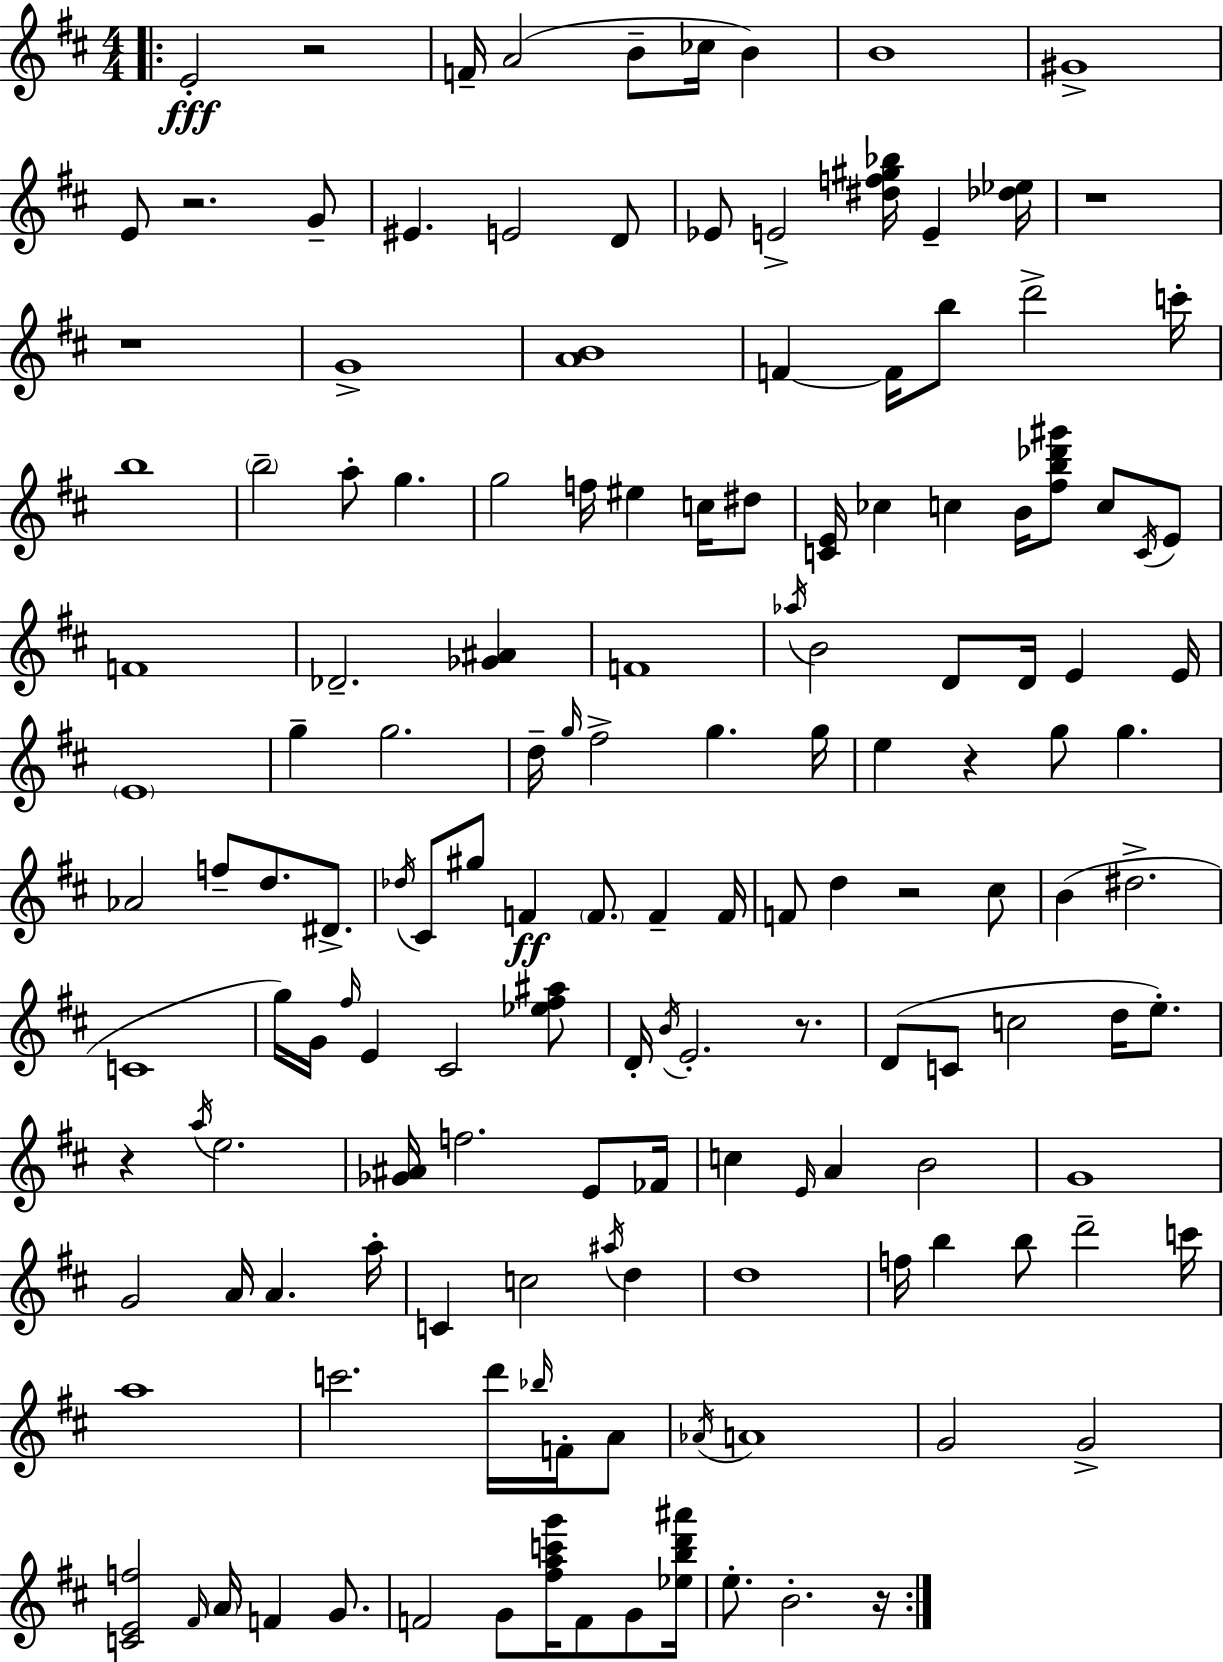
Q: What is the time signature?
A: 4/4